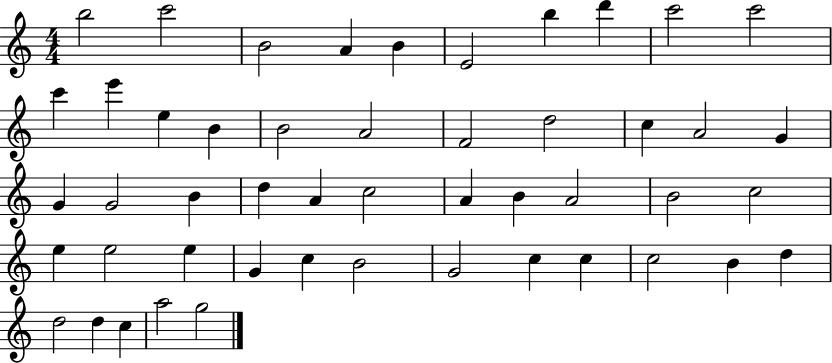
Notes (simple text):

B5/h C6/h B4/h A4/q B4/q E4/h B5/q D6/q C6/h C6/h C6/q E6/q E5/q B4/q B4/h A4/h F4/h D5/h C5/q A4/h G4/q G4/q G4/h B4/q D5/q A4/q C5/h A4/q B4/q A4/h B4/h C5/h E5/q E5/h E5/q G4/q C5/q B4/h G4/h C5/q C5/q C5/h B4/q D5/q D5/h D5/q C5/q A5/h G5/h